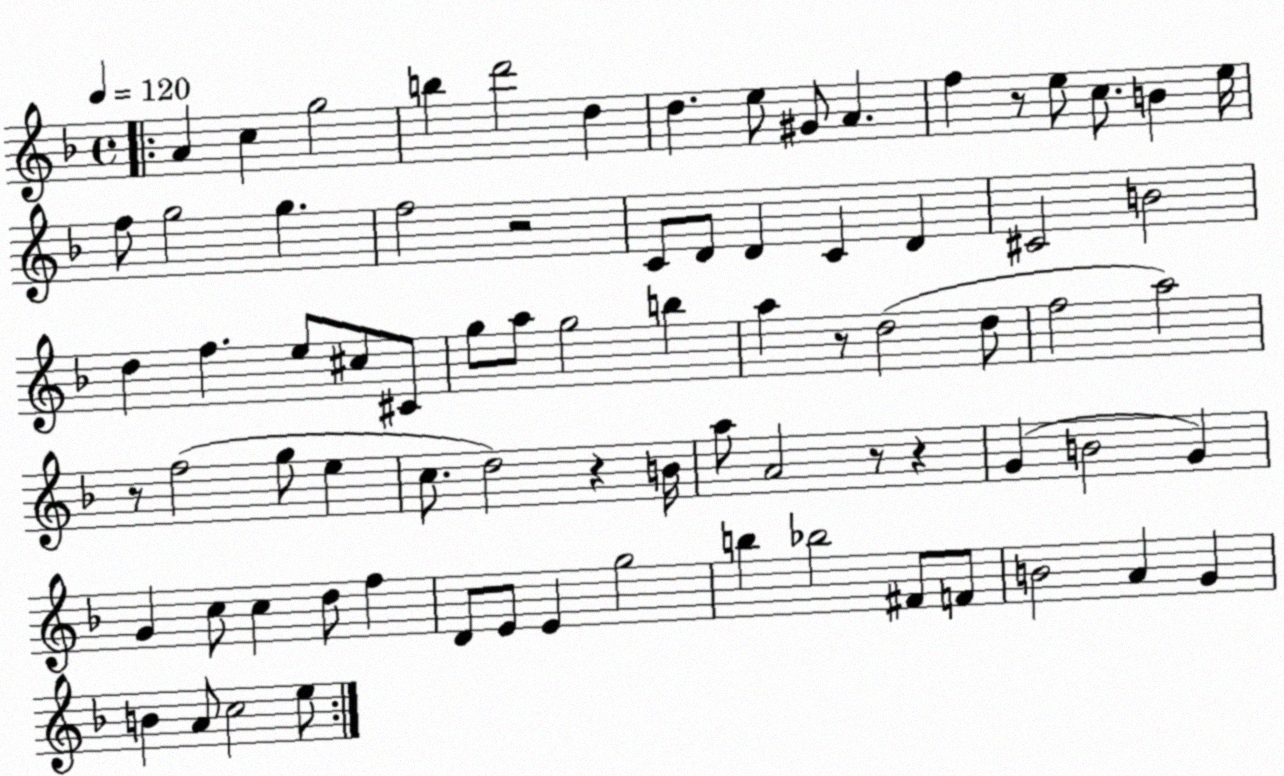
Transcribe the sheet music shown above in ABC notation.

X:1
T:
M:C
L:1/8
Q:1/4=120
K:F
|: A2 c2 g4 | =b2 d'4 d2 | d3 e ^G A3 | f2 z e c3/2 =B2 e/2 |
f g4 g3 | f4 z4 | C D D2 C2 D2 | ^C4 =B4 |
d2 f3 e ^c ^C | g a g4 =b2 | a2 z (d4 d | f4 a4) |
z (f4 g e2 | c3/2 d4) z2 =B/2 | a A4 z z2 | (G2 =B4 G2) |
G2 c c2 d f2 | D E E2 g4 | =b2 _b4 ^F =F | =B4 A2 G2 |
=B2 A c4 e :|